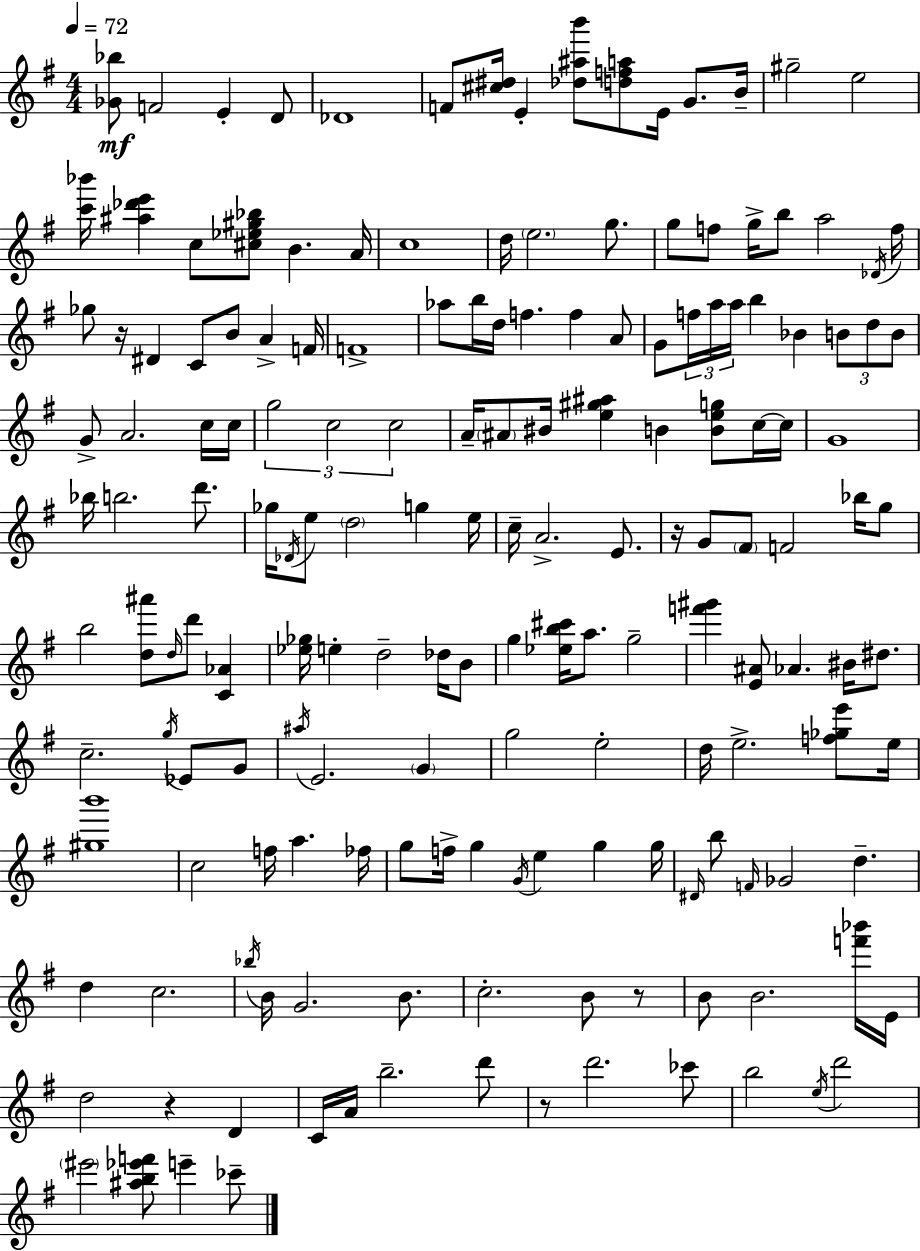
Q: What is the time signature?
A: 4/4